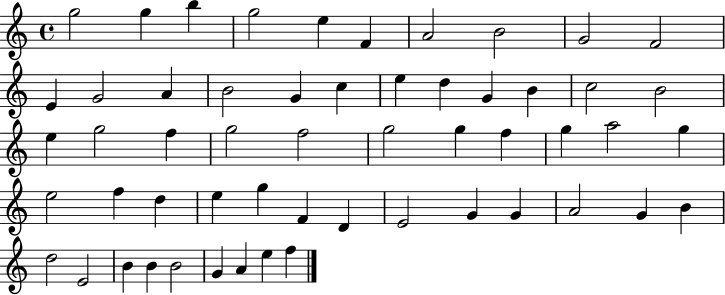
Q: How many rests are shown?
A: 0